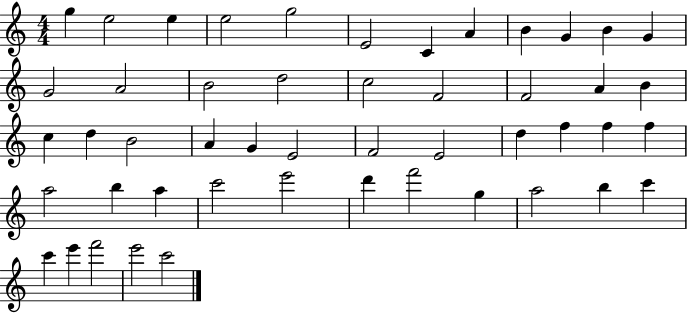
{
  \clef treble
  \numericTimeSignature
  \time 4/4
  \key c \major
  g''4 e''2 e''4 | e''2 g''2 | e'2 c'4 a'4 | b'4 g'4 b'4 g'4 | \break g'2 a'2 | b'2 d''2 | c''2 f'2 | f'2 a'4 b'4 | \break c''4 d''4 b'2 | a'4 g'4 e'2 | f'2 e'2 | d''4 f''4 f''4 f''4 | \break a''2 b''4 a''4 | c'''2 e'''2 | d'''4 f'''2 g''4 | a''2 b''4 c'''4 | \break c'''4 e'''4 f'''2 | e'''2 c'''2 | \bar "|."
}